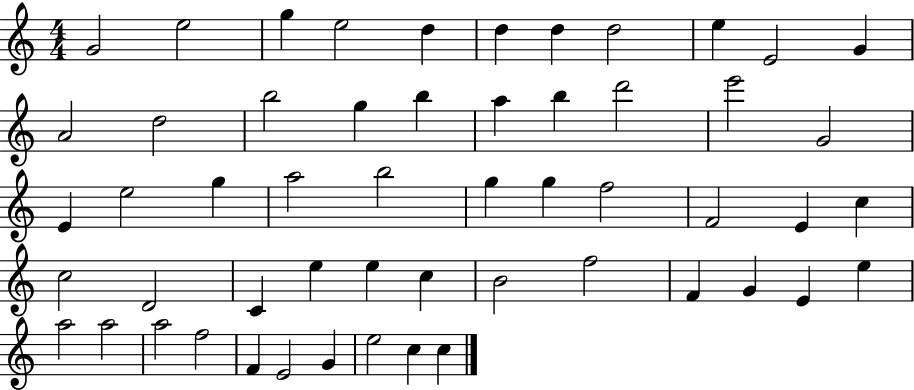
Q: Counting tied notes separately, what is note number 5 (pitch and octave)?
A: D5